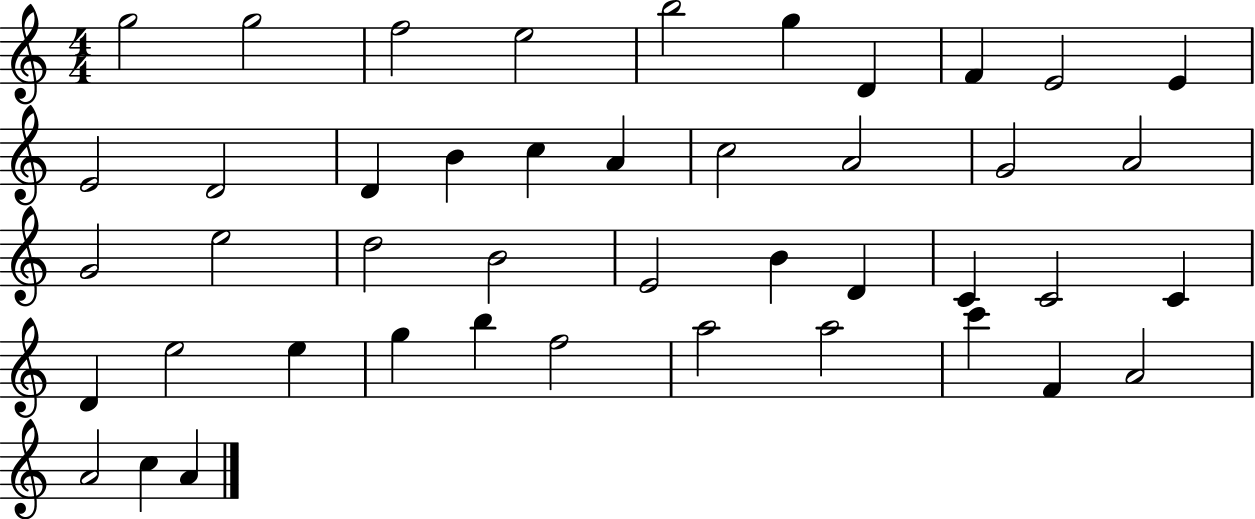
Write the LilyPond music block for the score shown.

{
  \clef treble
  \numericTimeSignature
  \time 4/4
  \key c \major
  g''2 g''2 | f''2 e''2 | b''2 g''4 d'4 | f'4 e'2 e'4 | \break e'2 d'2 | d'4 b'4 c''4 a'4 | c''2 a'2 | g'2 a'2 | \break g'2 e''2 | d''2 b'2 | e'2 b'4 d'4 | c'4 c'2 c'4 | \break d'4 e''2 e''4 | g''4 b''4 f''2 | a''2 a''2 | c'''4 f'4 a'2 | \break a'2 c''4 a'4 | \bar "|."
}